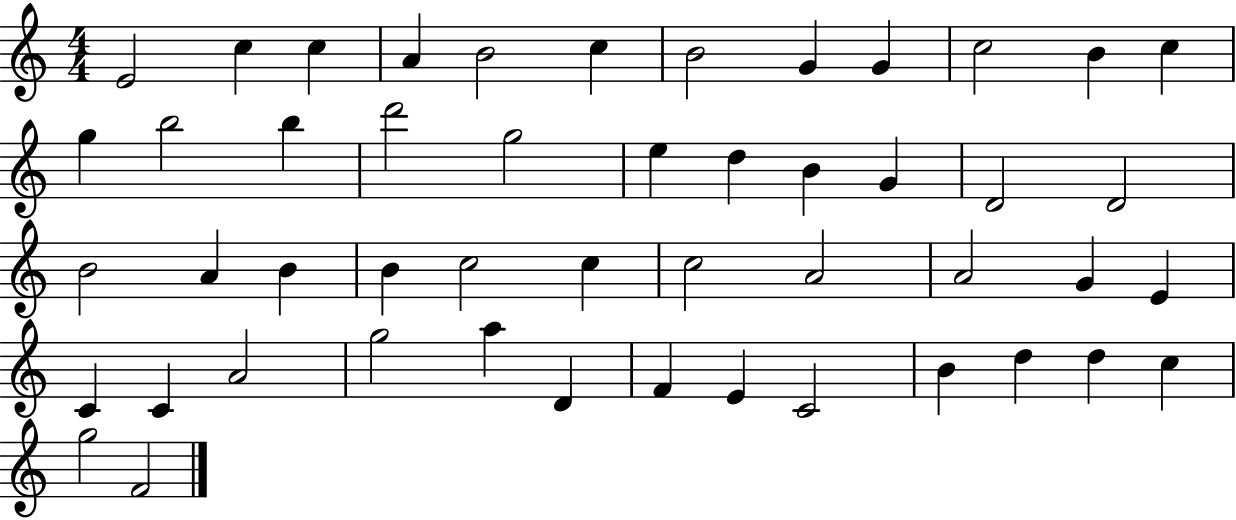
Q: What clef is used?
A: treble